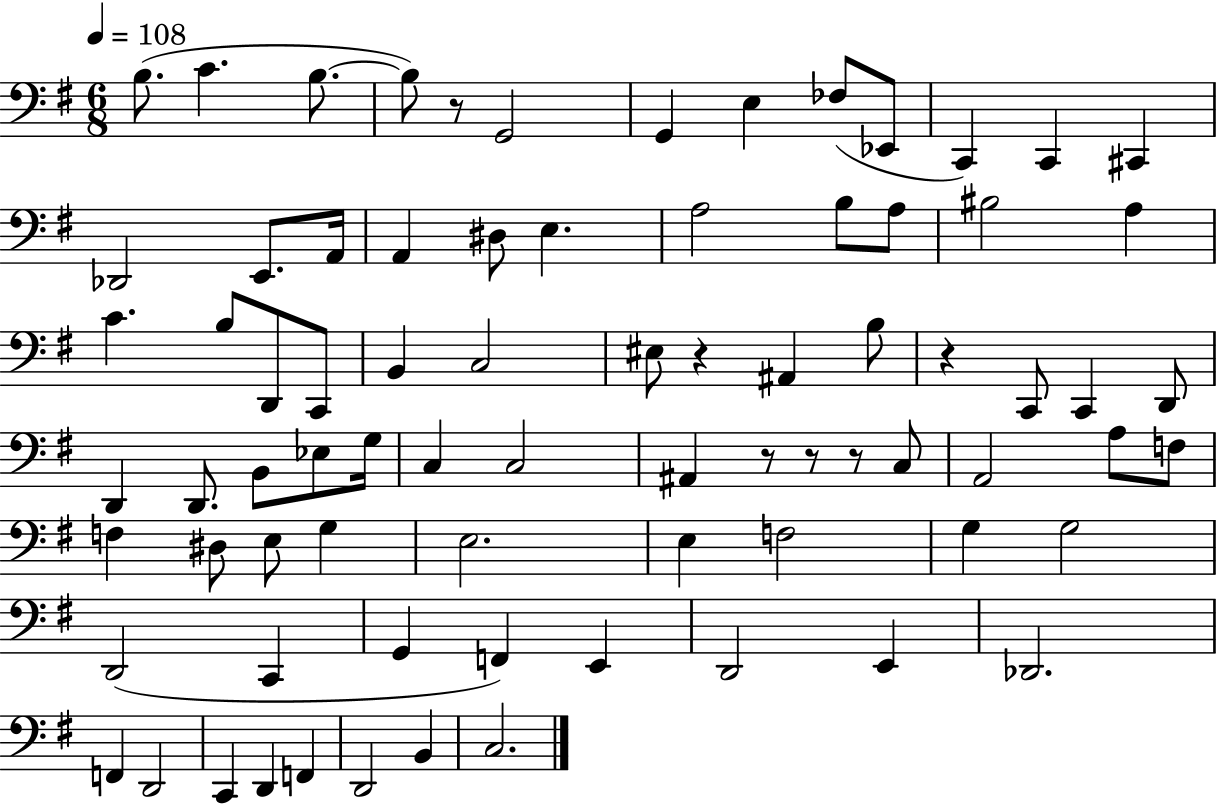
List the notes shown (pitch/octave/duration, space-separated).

B3/e. C4/q. B3/e. B3/e R/e G2/h G2/q E3/q Fb3/e Eb2/e C2/q C2/q C#2/q Db2/h E2/e. A2/s A2/q D#3/e E3/q. A3/h B3/e A3/e B#3/h A3/q C4/q. B3/e D2/e C2/e B2/q C3/h E#3/e R/q A#2/q B3/e R/q C2/e C2/q D2/e D2/q D2/e. B2/e Eb3/e G3/s C3/q C3/h A#2/q R/e R/e R/e C3/e A2/h A3/e F3/e F3/q D#3/e E3/e G3/q E3/h. E3/q F3/h G3/q G3/h D2/h C2/q G2/q F2/q E2/q D2/h E2/q Db2/h. F2/q D2/h C2/q D2/q F2/q D2/h B2/q C3/h.